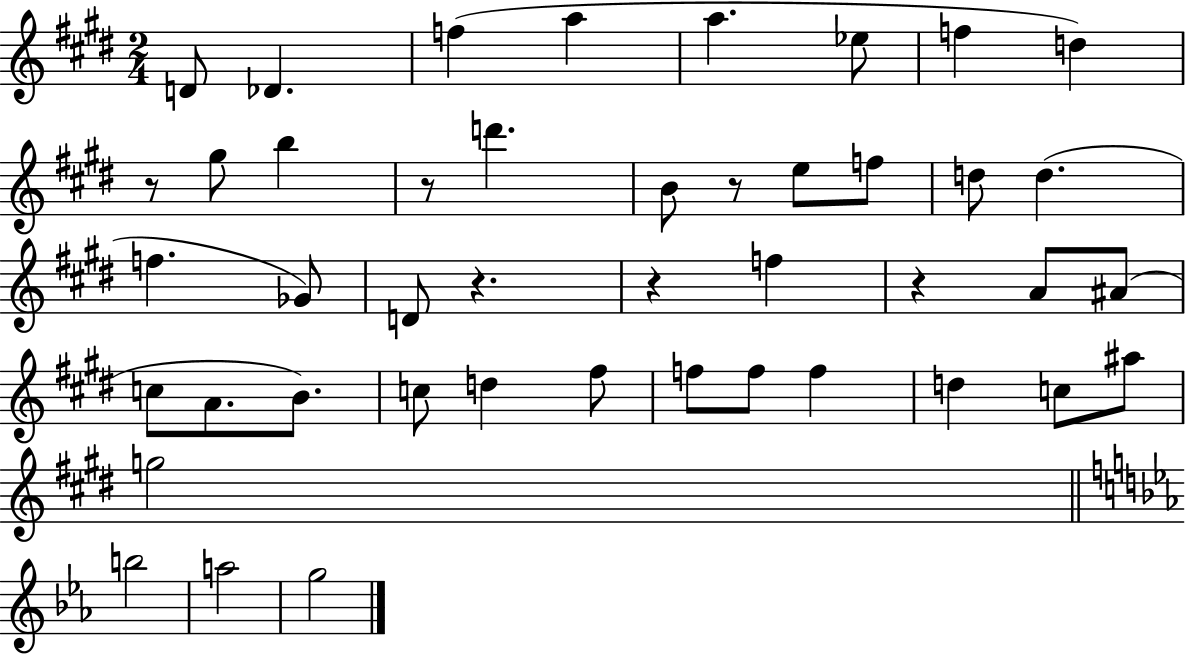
D4/e Db4/q. F5/q A5/q A5/q. Eb5/e F5/q D5/q R/e G#5/e B5/q R/e D6/q. B4/e R/e E5/e F5/e D5/e D5/q. F5/q. Gb4/e D4/e R/q. R/q F5/q R/q A4/e A#4/e C5/e A4/e. B4/e. C5/e D5/q F#5/e F5/e F5/e F5/q D5/q C5/e A#5/e G5/h B5/h A5/h G5/h